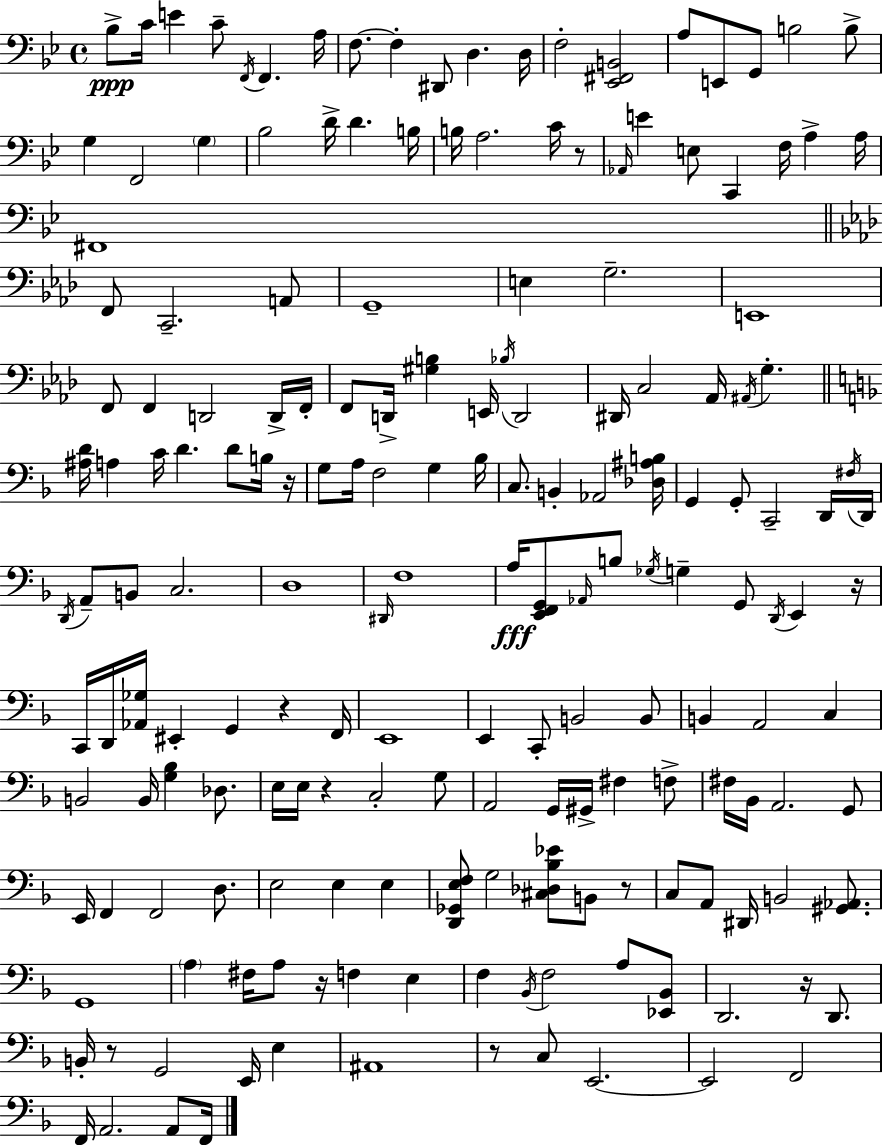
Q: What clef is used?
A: bass